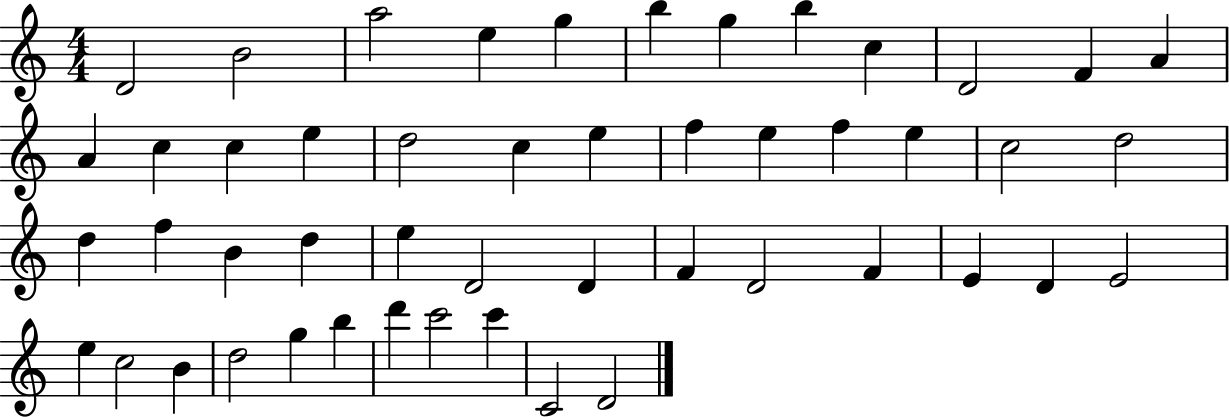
D4/h B4/h A5/h E5/q G5/q B5/q G5/q B5/q C5/q D4/h F4/q A4/q A4/q C5/q C5/q E5/q D5/h C5/q E5/q F5/q E5/q F5/q E5/q C5/h D5/h D5/q F5/q B4/q D5/q E5/q D4/h D4/q F4/q D4/h F4/q E4/q D4/q E4/h E5/q C5/h B4/q D5/h G5/q B5/q D6/q C6/h C6/q C4/h D4/h